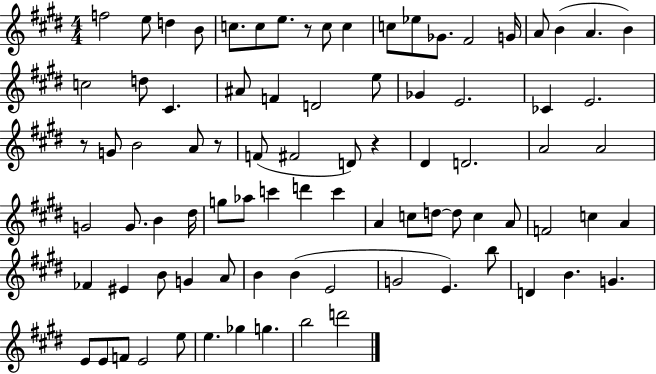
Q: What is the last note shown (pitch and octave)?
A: D6